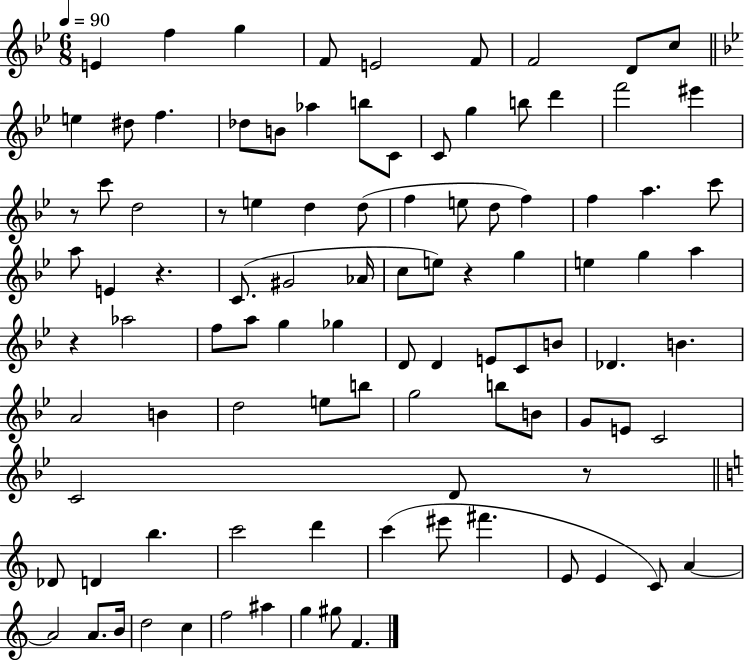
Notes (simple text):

E4/q F5/q G5/q F4/e E4/h F4/e F4/h D4/e C5/e E5/q D#5/e F5/q. Db5/e B4/e Ab5/q B5/e C4/e C4/e G5/q B5/e D6/q F6/h E#6/q R/e C6/e D5/h R/e E5/q D5/q D5/e F5/q E5/e D5/e F5/q F5/q A5/q. C6/e A5/e E4/q R/q. C4/e. G#4/h Ab4/s C5/e E5/e R/q G5/q E5/q G5/q A5/q R/q Ab5/h F5/e A5/e G5/q Gb5/q D4/e D4/q E4/e C4/e B4/e Db4/q. B4/q. A4/h B4/q D5/h E5/e B5/e G5/h B5/e B4/e G4/e E4/e C4/h C4/h D4/e R/e Db4/e D4/q B5/q. C6/h D6/q C6/q E#6/e F#6/q. E4/e E4/q C4/e A4/q A4/h A4/e. B4/s D5/h C5/q F5/h A#5/q G5/q G#5/e F4/q.